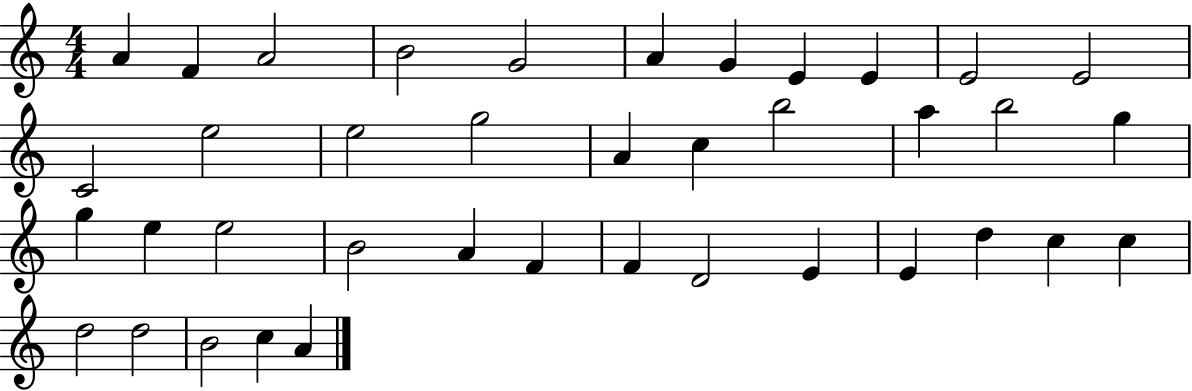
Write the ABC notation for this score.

X:1
T:
M:4/4
L:1/8
K:C
A2 F2 A4 | B4 G4 | A2 G2 E2 E2 | E4 E4 |
C4 e4 | e4 g4 | A2 c2 b4 | a2 b4 g2 |
g2 e2 e4 | B4 A2 F2 | F2 D4 E2 | E2 d2 c2 c2 |
d4 d4 | B4 c2 A2 |]